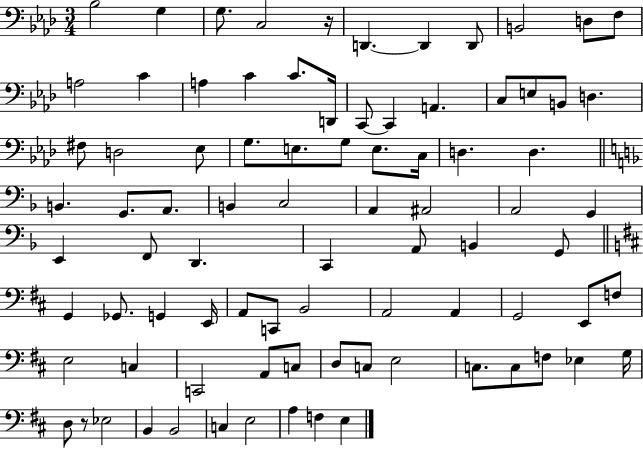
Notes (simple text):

Bb3/h G3/q G3/e. C3/h R/s D2/q. D2/q D2/e B2/h D3/e F3/e A3/h C4/q A3/q C4/q C4/e. D2/s C2/e C2/q A2/q. C3/e E3/e B2/e D3/q. F#3/e D3/h Eb3/e G3/e. E3/e. G3/e E3/e. C3/s D3/q. D3/q. B2/q. G2/e. A2/e. B2/q C3/h A2/q A#2/h A2/h G2/q E2/q F2/e D2/q. C2/q A2/e B2/q G2/e G2/q Gb2/e. G2/q E2/s A2/e C2/e B2/h A2/h A2/q G2/h E2/e F3/e E3/h C3/q C2/h A2/e C3/e D3/e C3/e E3/h C3/e. C3/e F3/e Eb3/q G3/s D3/e R/e Eb3/h B2/q B2/h C3/q E3/h A3/q F3/q E3/q